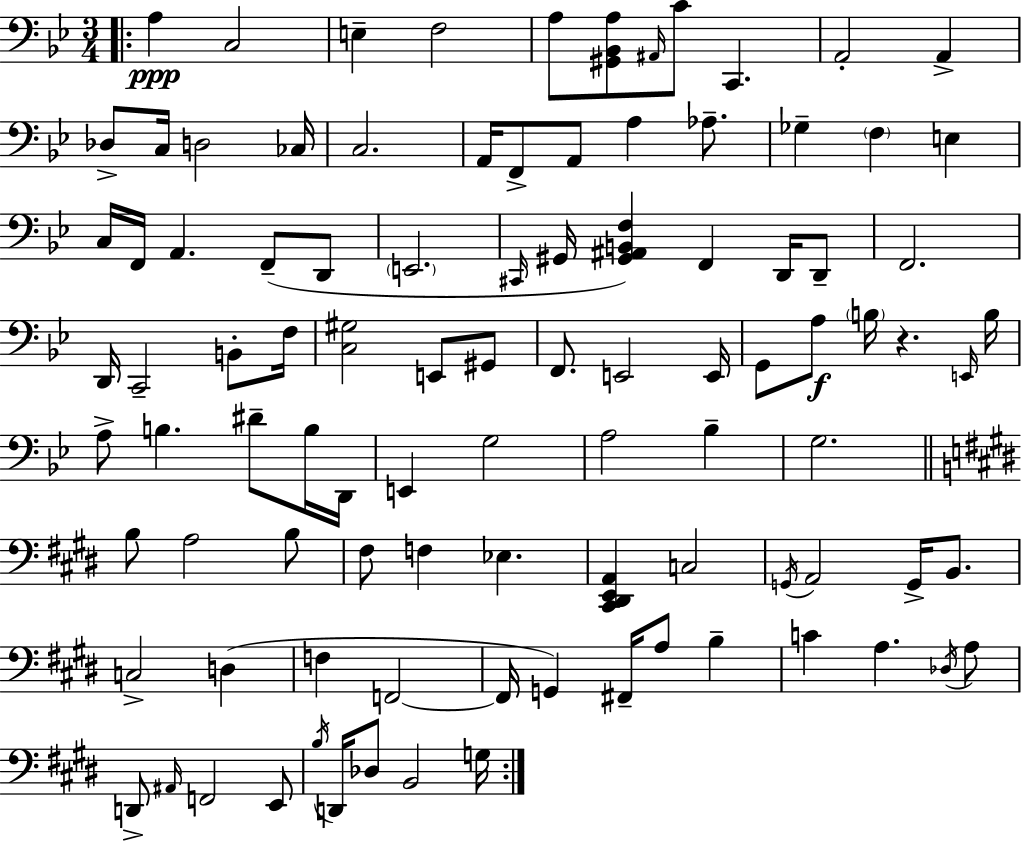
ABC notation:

X:1
T:
M:3/4
L:1/8
K:Gm clef=bass
|: !ppp!A,2 C,4 | !tenuto!=E,2 F,4 | A, [^G,,B,,A,] {^A,,/2} C C,,3 | .A,,4 !accent!A,,2 |
!accent!_D, C,/2 =D,4 _C,/2 | C,6 | A,,/2 !accent!F,, A,, A,2 !tenuto!_A,3/2 | !tenuto!_G,2 F,2 =E,2 |
C,/2 F,,/2 A,,3 (!tenuto!F,, D,, | =E,,6 | {^C,,/2} ^G,,/2 [^G,,^A,,=B,,F,]2) F,,2 D,,/2 !tenuto!D,, | F,,6 |
D,,/2 !tenuto!C,,4 .=B,, F,/2 | [C,^G,]4 =E,, ^G,, | F,,3/2 =E,,4 =E,,/2 | G,, !f!A, =B,/2 z3 {=E,,/2} =B,/2 |
!accent!A, =B,3 !tenuto!^D =B,/2 =D,,/2 | =E,,2 G,4 | A,4 !tenuto!B,2 | G,6 ||
K:E clef=bass
B, A,4 B, | F, =F,2 _E,3 | [C,,D,,E,,A,,]2 =C,4 | {/=G,,/2} A,,4 !accent!=G,,/2 B,,3/2 |
!accent!=C,4 (=D,2 | =F,2 =F,,4- | =F,,/2 =G,,2) !tenuto!^F,,/2 A, !tenuto!B,2 | =C2 A,3 {/_D,/2} A, |
!accent!=D,, {^A,,/2} =F,,4 E,, | {/B,/2} =D,,/2 _D, B,,4 =G,/2 :|